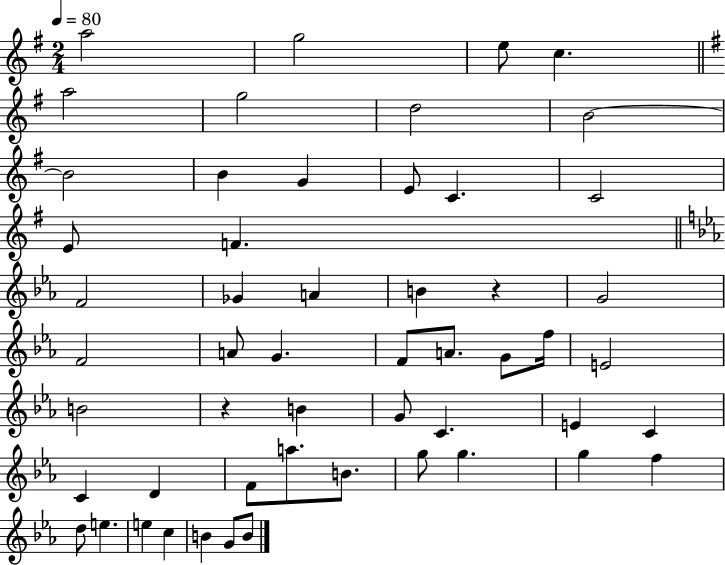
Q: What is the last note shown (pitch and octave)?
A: B4